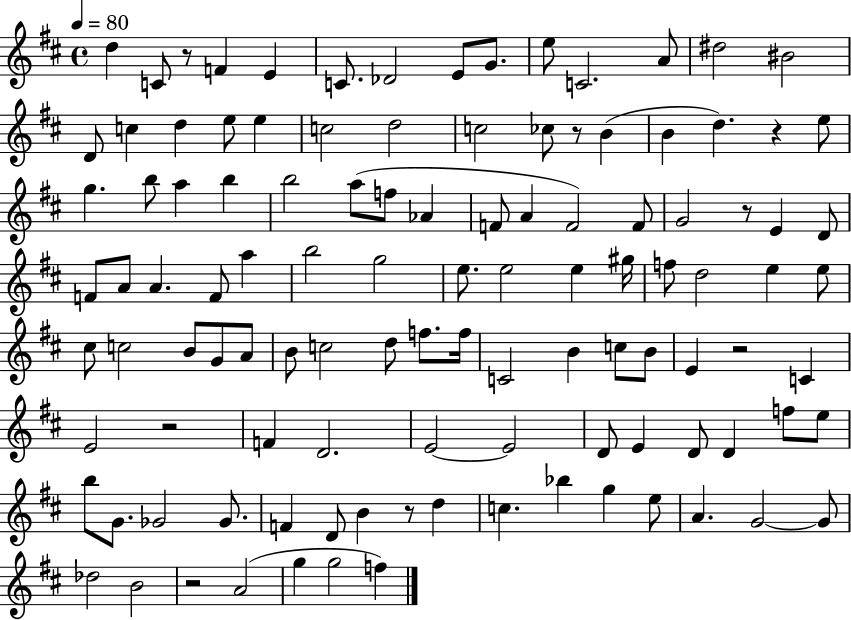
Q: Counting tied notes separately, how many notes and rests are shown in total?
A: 112